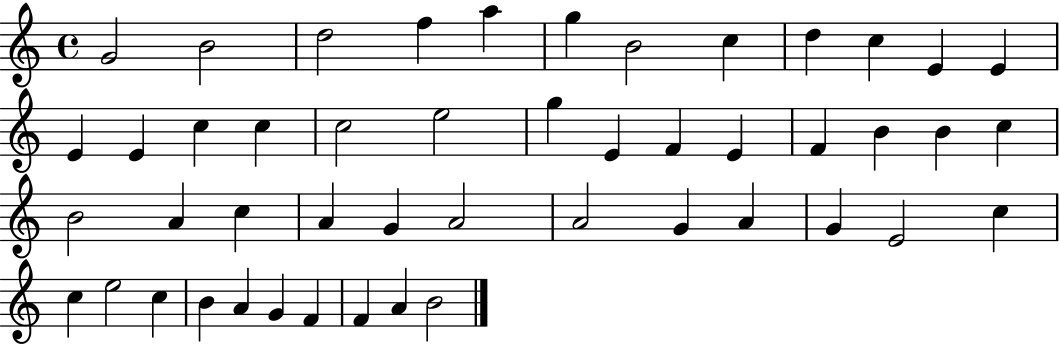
G4/h B4/h D5/h F5/q A5/q G5/q B4/h C5/q D5/q C5/q E4/q E4/q E4/q E4/q C5/q C5/q C5/h E5/h G5/q E4/q F4/q E4/q F4/q B4/q B4/q C5/q B4/h A4/q C5/q A4/q G4/q A4/h A4/h G4/q A4/q G4/q E4/h C5/q C5/q E5/h C5/q B4/q A4/q G4/q F4/q F4/q A4/q B4/h